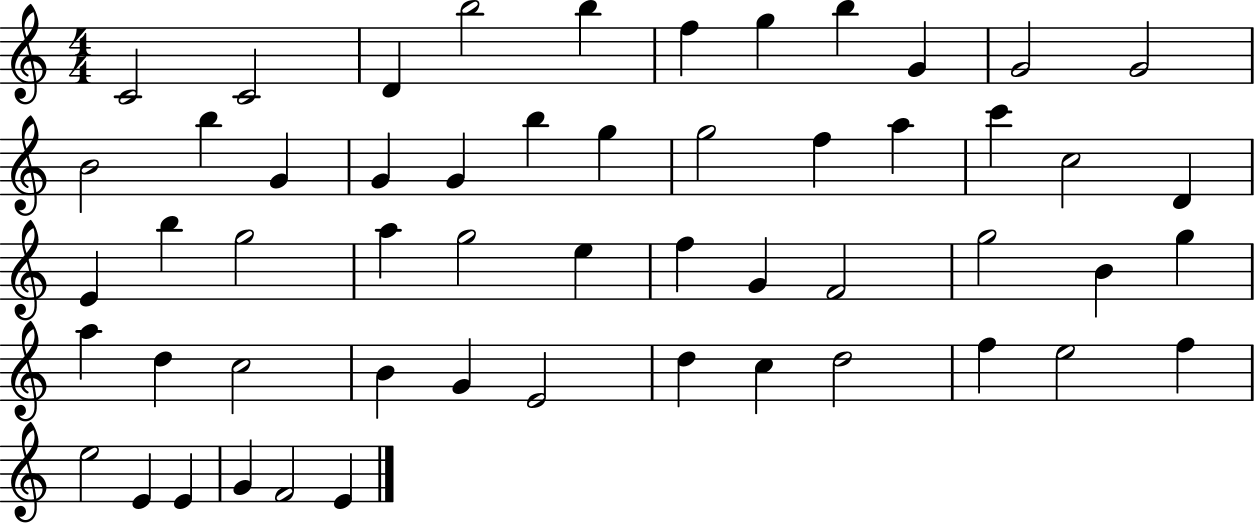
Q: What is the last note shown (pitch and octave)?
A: E4